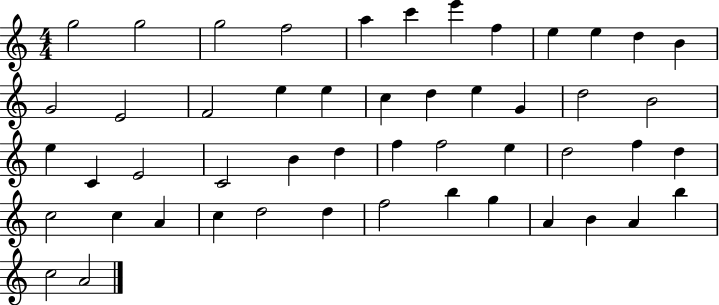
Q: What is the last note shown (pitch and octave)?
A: A4